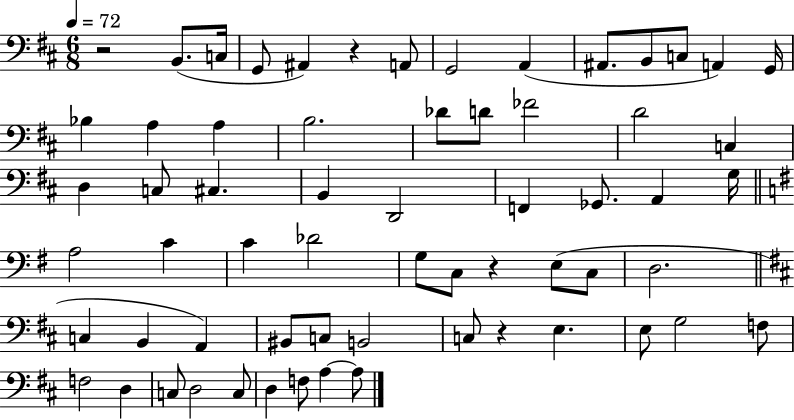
X:1
T:
M:6/8
L:1/8
Q:1/4=72
K:D clef=bass
z4 (B,,3/2 =C,/2 | G,, ^A,,2) z2 =A,, | G,,4 (A,,2 | ^A,,3/2 B,, =C, =A,,2) G,,/2 |
_B,2 A,2 A,2 | B,6 | _D =D _F4 | D4 =C,2 |
D,2 =C, ^C,3 | B,,2 D,,4 | =F,,2 _G,,3/2 A,,2 =G,/2 ||
K:G clef=bass
A,4 C2 | C2 _D4 | G, C, z2 (E, C, | D,6 ||
K:D clef=bass
=C,2 B,,2 A,,2) | ^B,, =C, =B,,4 | =C, z2 E,3 | E, G,4 =F, |
=F,4 D,2 | =C, D,4 =C, | D,2 =F, A,2- A, |]